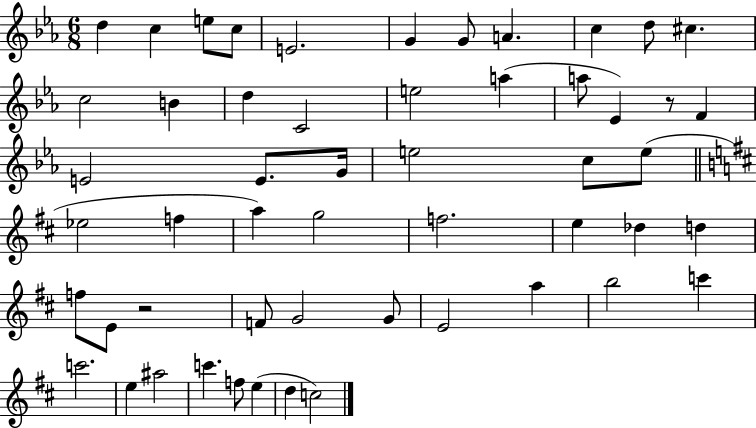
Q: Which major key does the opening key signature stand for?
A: Eb major